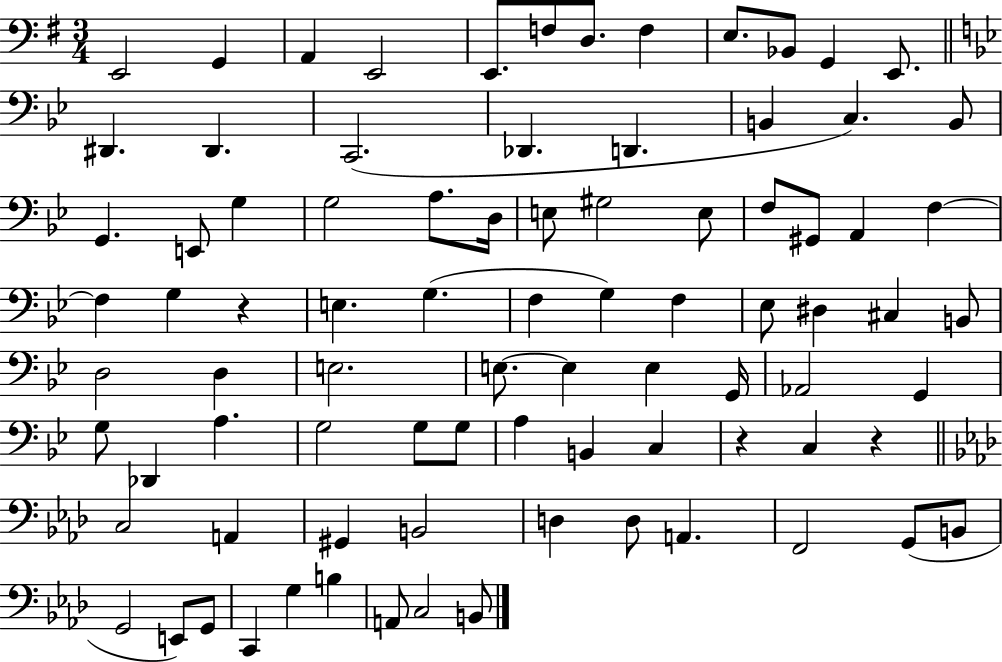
E2/h G2/q A2/q E2/h E2/e. F3/e D3/e. F3/q E3/e. Bb2/e G2/q E2/e. D#2/q. D#2/q. C2/h. Db2/q. D2/q. B2/q C3/q. B2/e G2/q. E2/e G3/q G3/h A3/e. D3/s E3/e G#3/h E3/e F3/e G#2/e A2/q F3/q F3/q G3/q R/q E3/q. G3/q. F3/q G3/q F3/q Eb3/e D#3/q C#3/q B2/e D3/h D3/q E3/h. E3/e. E3/q E3/q G2/s Ab2/h G2/q G3/e Db2/q A3/q. G3/h G3/e G3/e A3/q B2/q C3/q R/q C3/q R/q C3/h A2/q G#2/q B2/h D3/q D3/e A2/q. F2/h G2/e B2/e G2/h E2/e G2/e C2/q G3/q B3/q A2/e C3/h B2/e